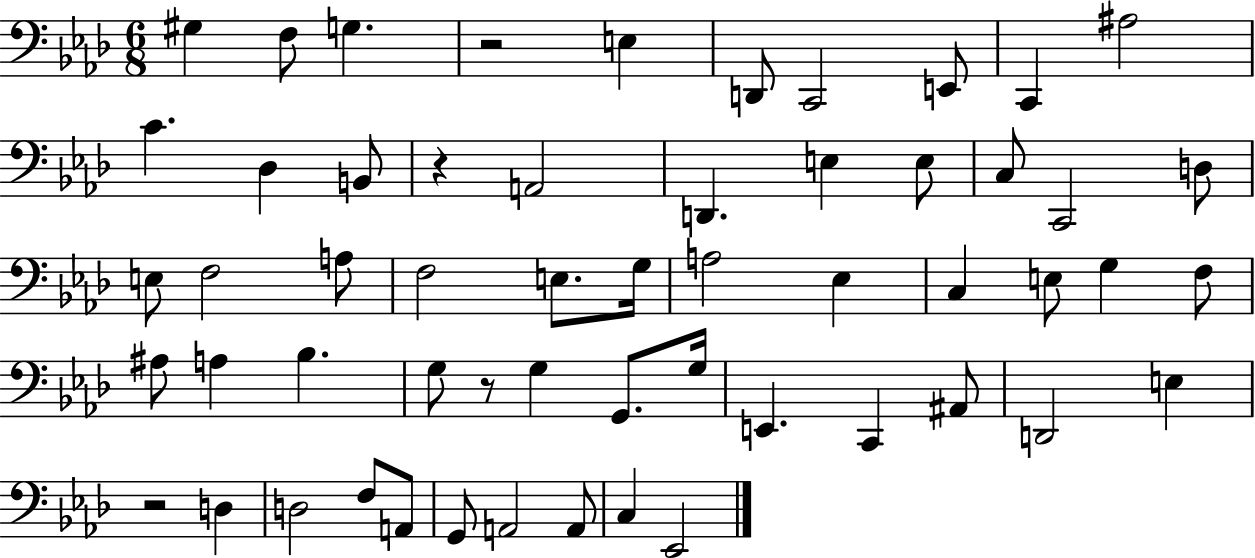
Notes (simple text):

G#3/q F3/e G3/q. R/h E3/q D2/e C2/h E2/e C2/q A#3/h C4/q. Db3/q B2/e R/q A2/h D2/q. E3/q E3/e C3/e C2/h D3/e E3/e F3/h A3/e F3/h E3/e. G3/s A3/h Eb3/q C3/q E3/e G3/q F3/e A#3/e A3/q Bb3/q. G3/e R/e G3/q G2/e. G3/s E2/q. C2/q A#2/e D2/h E3/q R/h D3/q D3/h F3/e A2/e G2/e A2/h A2/e C3/q Eb2/h